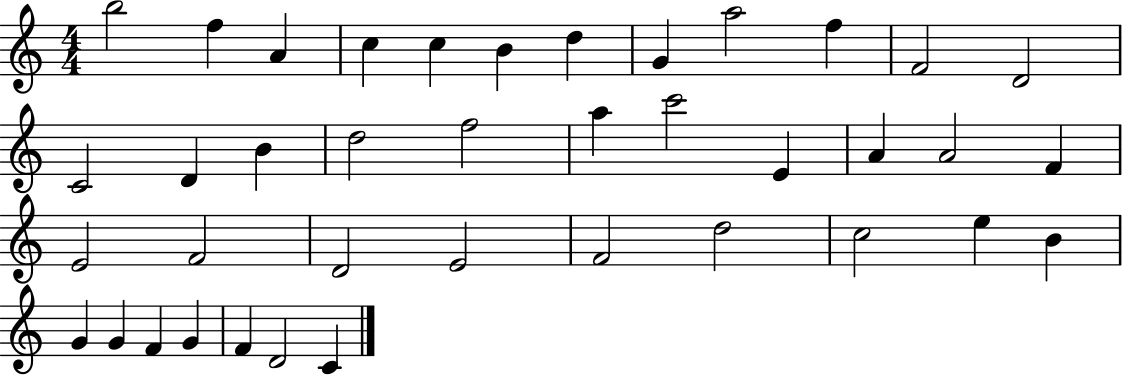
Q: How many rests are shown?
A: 0